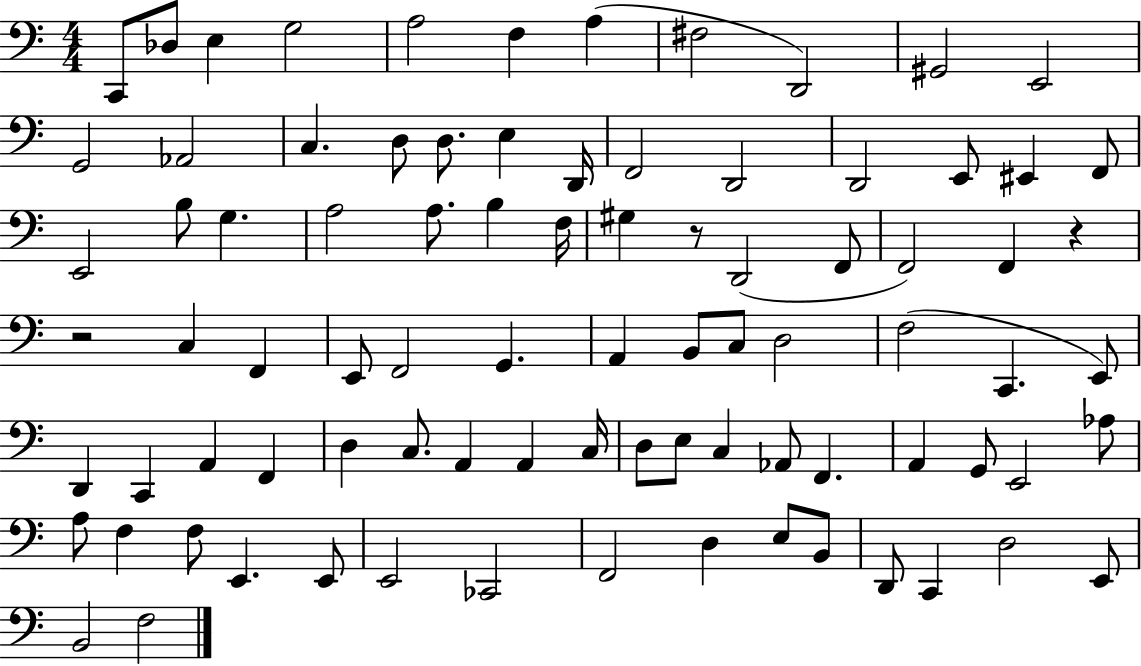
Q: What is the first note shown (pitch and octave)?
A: C2